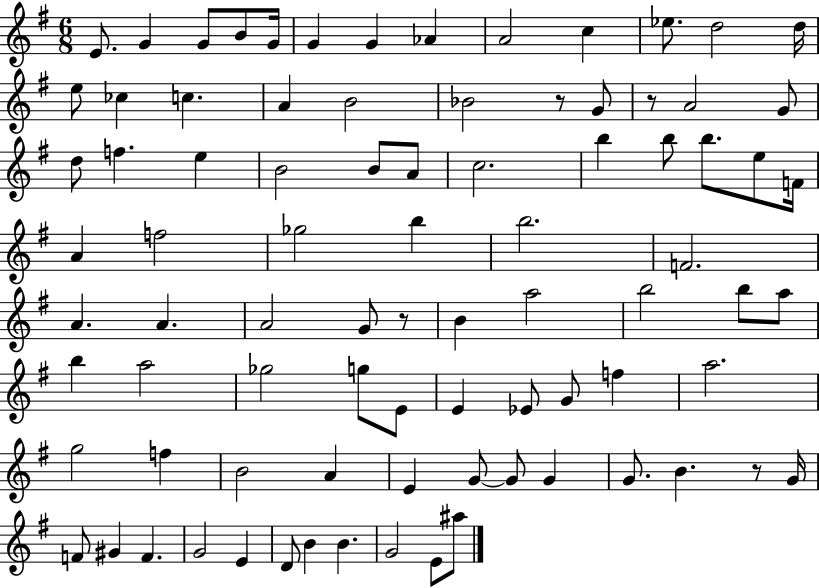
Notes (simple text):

E4/e. G4/q G4/e B4/e G4/s G4/q G4/q Ab4/q A4/h C5/q Eb5/e. D5/h D5/s E5/e Cb5/q C5/q. A4/q B4/h Bb4/h R/e G4/e R/e A4/h G4/e D5/e F5/q. E5/q B4/h B4/e A4/e C5/h. B5/q B5/e B5/e. E5/e F4/s A4/q F5/h Gb5/h B5/q B5/h. F4/h. A4/q. A4/q. A4/h G4/e R/e B4/q A5/h B5/h B5/e A5/e B5/q A5/h Gb5/h G5/e E4/e E4/q Eb4/e G4/e F5/q A5/h. G5/h F5/q B4/h A4/q E4/q G4/e G4/e G4/q G4/e. B4/q. R/e G4/s F4/e G#4/q F4/q. G4/h E4/q D4/e B4/q B4/q. G4/h E4/e A#5/e